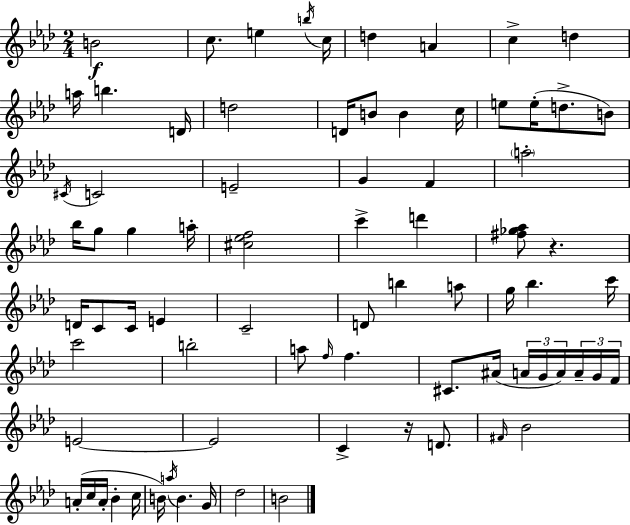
B4/h C5/e. E5/q {B5/s} C5/s D5/q A4/q C5/q D5/q A5/s B5/q. D4/s D5/h D4/s B4/e B4/q C5/s E5/e E5/s D5/e. B4/e {C#4/s} C4/h E4/h G4/q F4/q A5/h Bb5/s G5/e G5/q A5/s [C#5,Eb5,F5]/h C6/q D6/q [F#5,Gb5,Ab5]/e R/q. D4/s C4/e C4/s E4/q C4/h D4/e B5/q A5/e G5/s Bb5/q. C6/s C6/h B5/h A5/e {F5/s} F5/q. C#4/e. A#4/s 3(A4/s G4/s A4/s) 3(A4/s G4/s F4/s) E4/h E4/h C4/q R/s D4/e. {F#4/s} Bb4/h A4/s C5/s A4/s Bb4/q C5/s B4/s {A5/s} B4/q. G4/s Db5/h B4/h